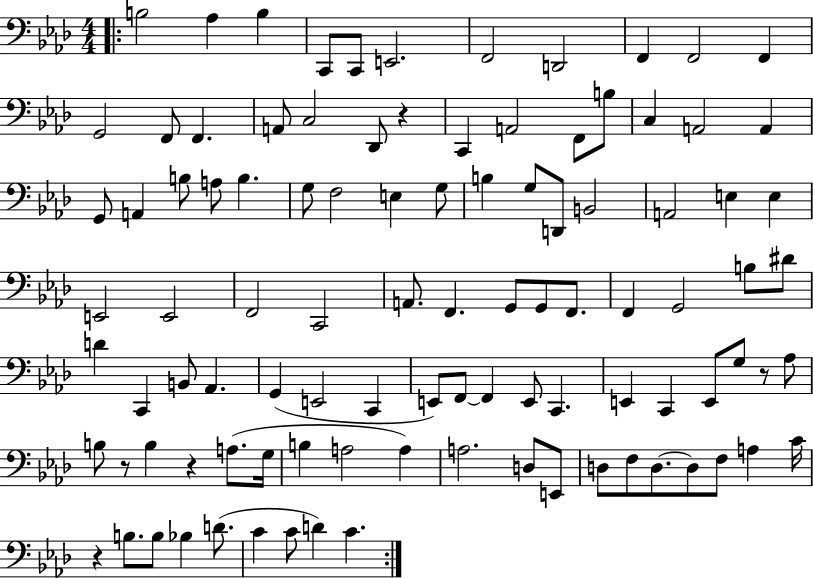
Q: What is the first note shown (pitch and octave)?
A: B3